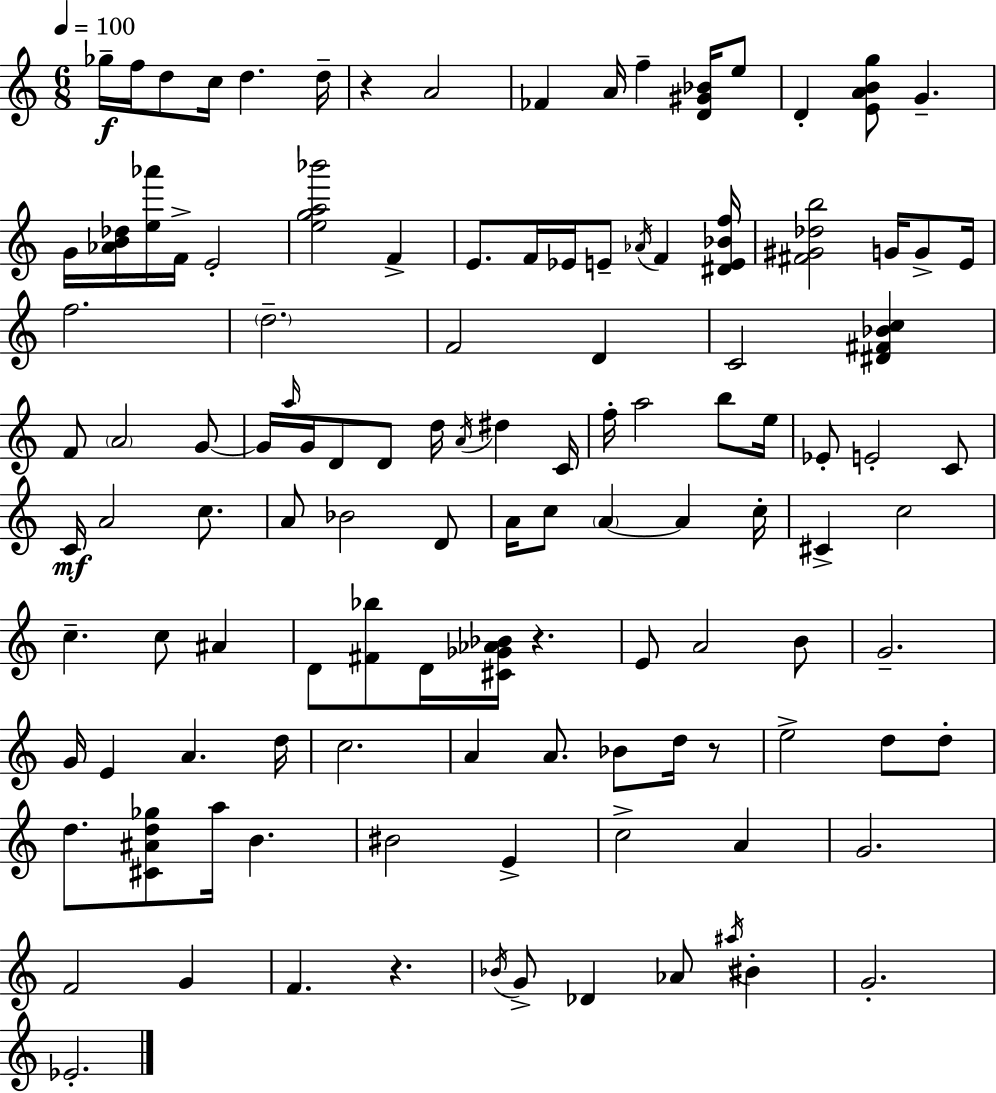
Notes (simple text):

Gb5/s F5/s D5/e C5/s D5/q. D5/s R/q A4/h Fb4/q A4/s F5/q [D4,G#4,Bb4]/s E5/e D4/q [E4,A4,B4,G5]/e G4/q. G4/s [Ab4,B4,Db5]/s [E5,Ab6]/s F4/s E4/h [E5,G5,A5,Bb6]/h F4/q E4/e. F4/s Eb4/s E4/e {Ab4/s} F4/q [D#4,E4,Bb4,F5]/s [F#4,G#4,Db5,B5]/h G4/s G4/e E4/s F5/h. D5/h. F4/h D4/q C4/h [D#4,F#4,Bb4,C5]/q F4/e A4/h G4/e G4/s {A5/s} G4/s D4/e D4/e D5/s {A4/s} D#5/q C4/s F5/s A5/h B5/e E5/s Eb4/e E4/h C4/e C4/s A4/h C5/e. A4/e Bb4/h D4/e A4/s C5/e A4/q A4/q C5/s C#4/q C5/h C5/q. C5/e A#4/q D4/e [F#4,Bb5]/e D4/s [C#4,Gb4,Ab4,Bb4]/s R/q. E4/e A4/h B4/e G4/h. G4/s E4/q A4/q. D5/s C5/h. A4/q A4/e. Bb4/e D5/s R/e E5/h D5/e D5/e D5/e. [C#4,A#4,D5,Gb5]/e A5/s B4/q. B#4/h E4/q C5/h A4/q G4/h. F4/h G4/q F4/q. R/q. {Bb4/s} G4/e Db4/q Ab4/e {A#5/s} B#4/q G4/h. Eb4/h.